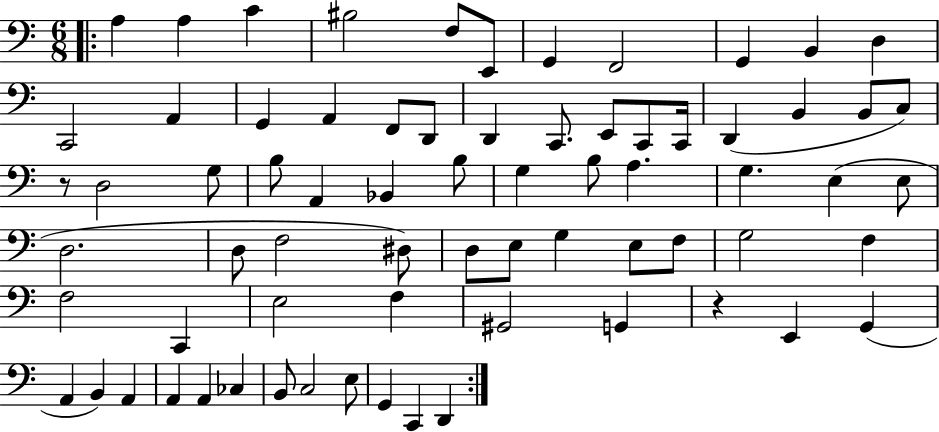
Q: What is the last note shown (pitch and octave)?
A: D2